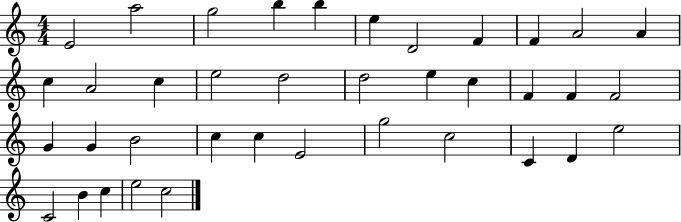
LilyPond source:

{
  \clef treble
  \numericTimeSignature
  \time 4/4
  \key c \major
  e'2 a''2 | g''2 b''4 b''4 | e''4 d'2 f'4 | f'4 a'2 a'4 | \break c''4 a'2 c''4 | e''2 d''2 | d''2 e''4 c''4 | f'4 f'4 f'2 | \break g'4 g'4 b'2 | c''4 c''4 e'2 | g''2 c''2 | c'4 d'4 e''2 | \break c'2 b'4 c''4 | e''2 c''2 | \bar "|."
}